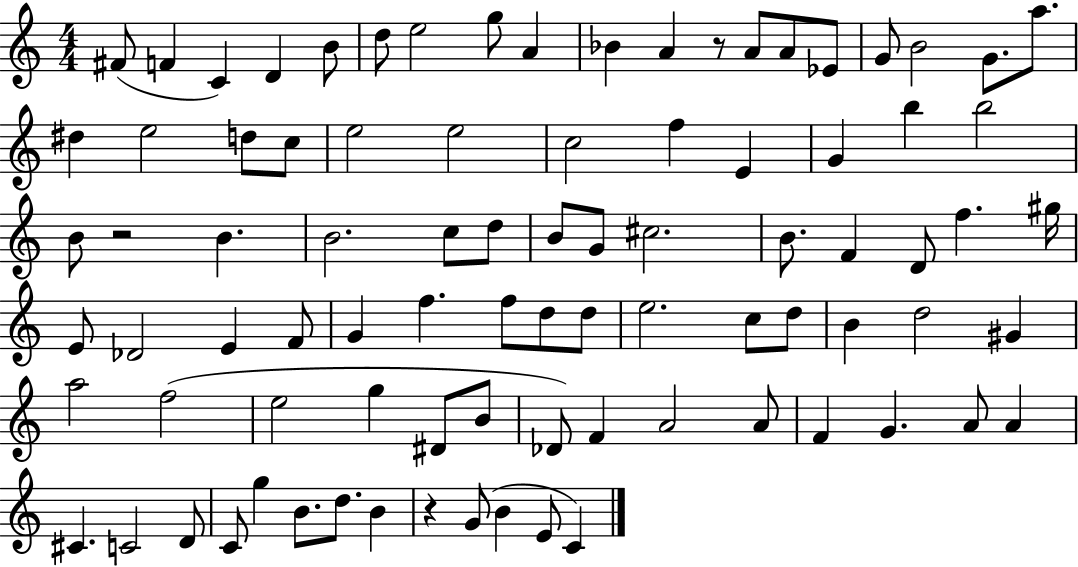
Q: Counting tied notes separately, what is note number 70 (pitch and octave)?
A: G4